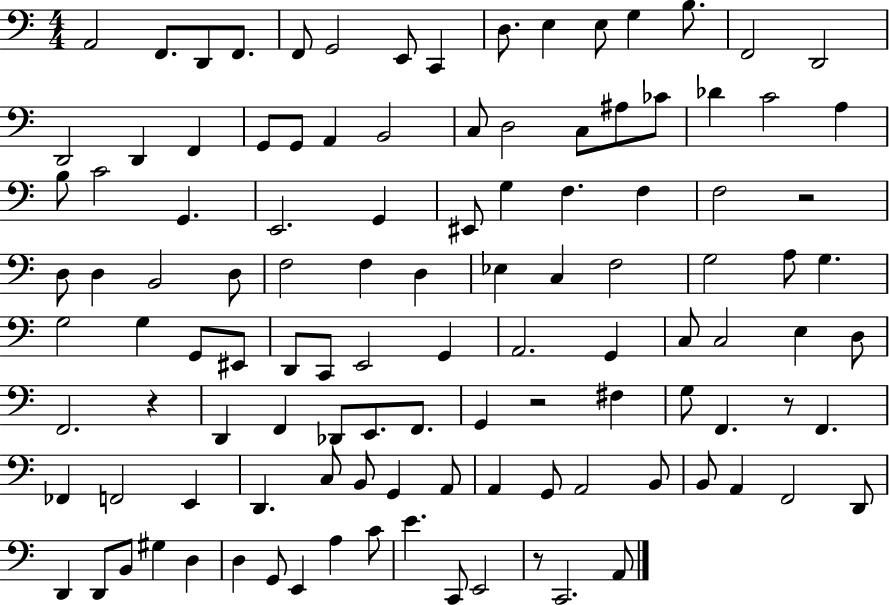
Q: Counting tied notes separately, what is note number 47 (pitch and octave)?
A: D3